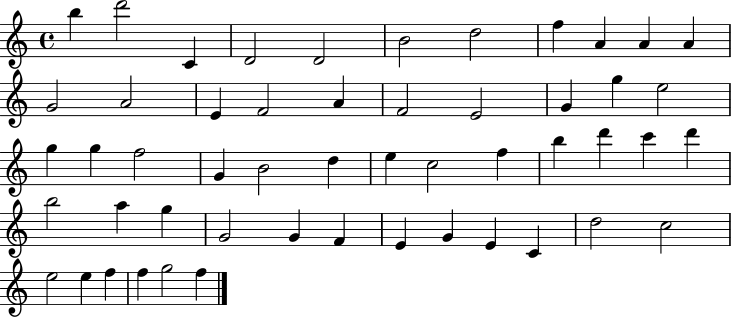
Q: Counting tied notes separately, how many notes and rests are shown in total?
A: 52